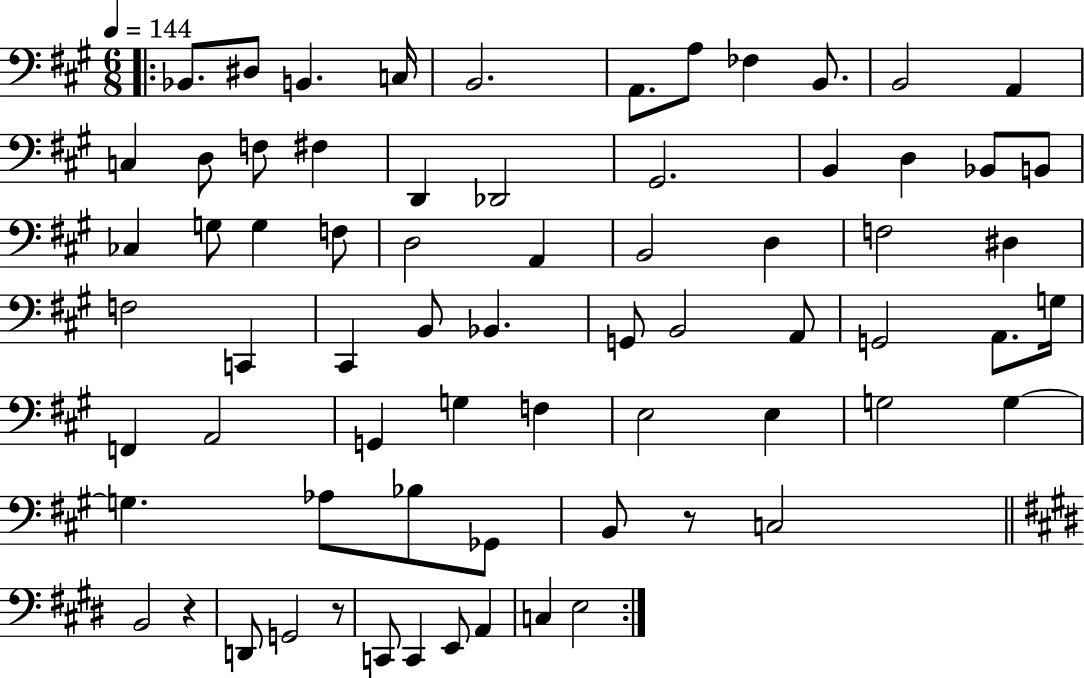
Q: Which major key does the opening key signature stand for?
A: A major